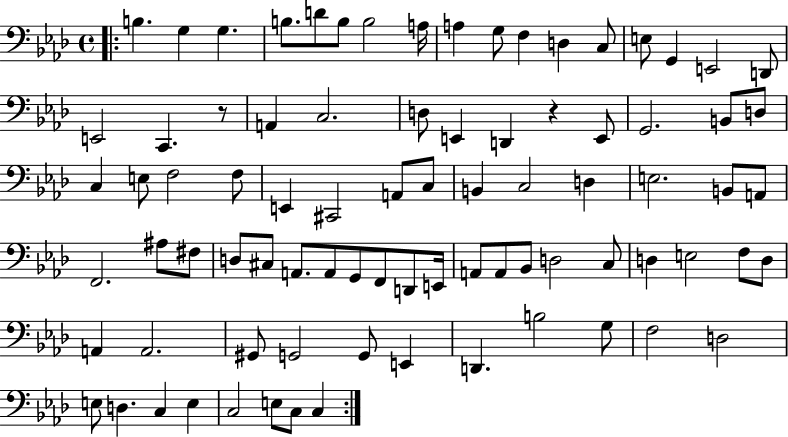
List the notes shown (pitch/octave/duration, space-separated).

B3/q. G3/q G3/q. B3/e. D4/e B3/e B3/h A3/s A3/q G3/e F3/q D3/q C3/e E3/e G2/q E2/h D2/e E2/h C2/q. R/e A2/q C3/h. D3/e E2/q D2/q R/q E2/e G2/h. B2/e D3/e C3/q E3/e F3/h F3/e E2/q C#2/h A2/e C3/e B2/q C3/h D3/q E3/h. B2/e A2/e F2/h. A#3/e F#3/e D3/e C#3/e A2/e. A2/e G2/e F2/e D2/e E2/s A2/e A2/e Bb2/e D3/h C3/e D3/q E3/h F3/e D3/e A2/q A2/h. G#2/e G2/h G2/e E2/q D2/q. B3/h G3/e F3/h D3/h E3/e D3/q. C3/q E3/q C3/h E3/e C3/e C3/q